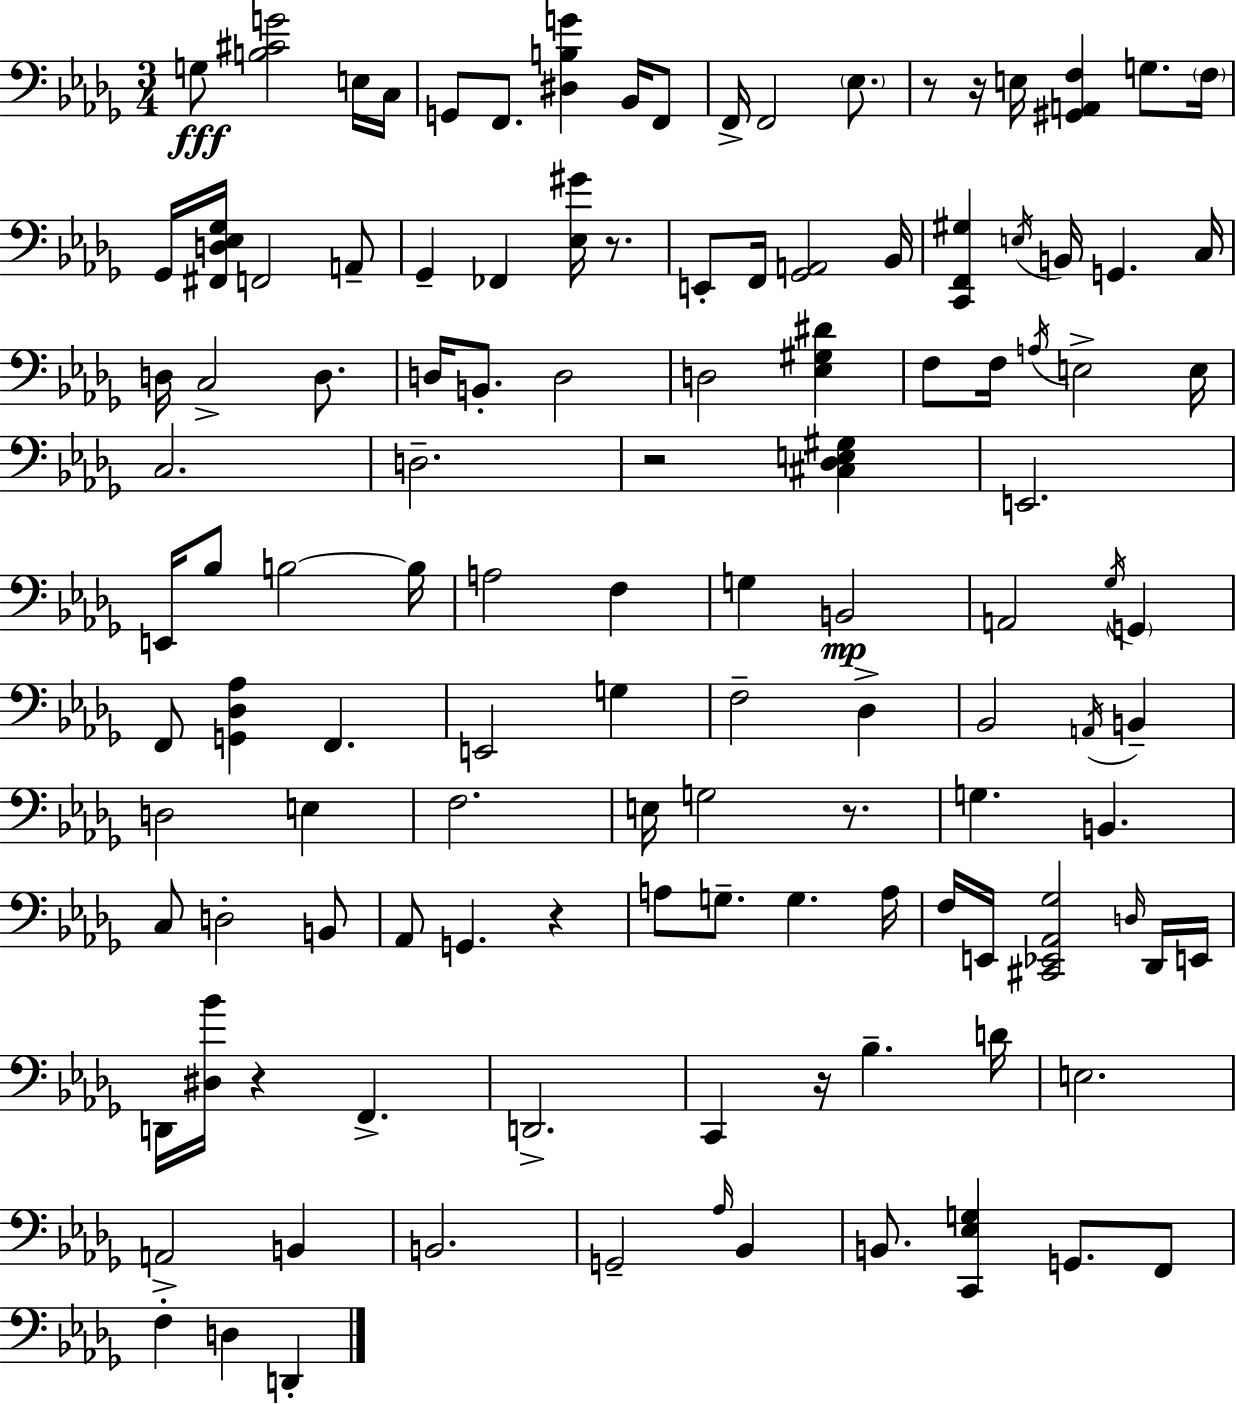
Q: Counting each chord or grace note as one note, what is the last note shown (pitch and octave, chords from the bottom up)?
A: D2